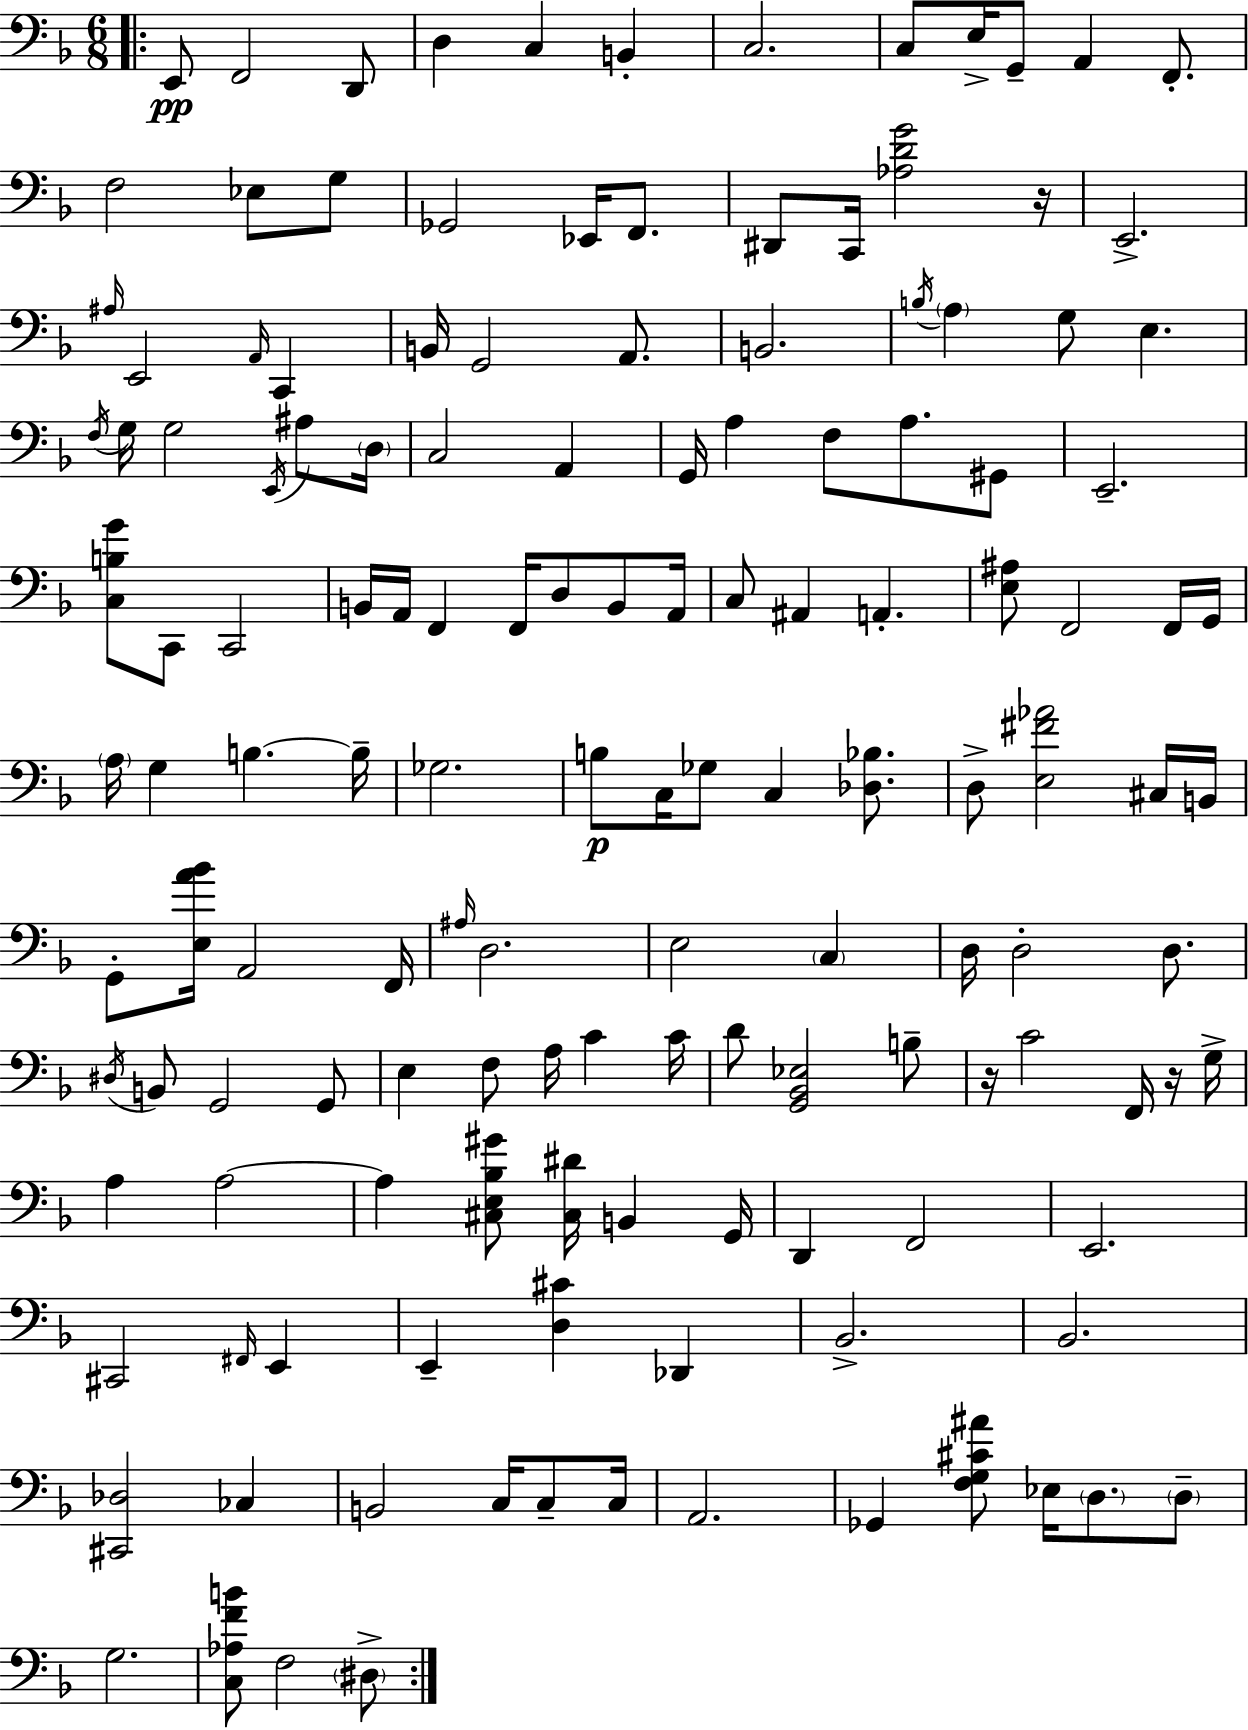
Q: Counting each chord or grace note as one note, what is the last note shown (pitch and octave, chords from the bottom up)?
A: D#3